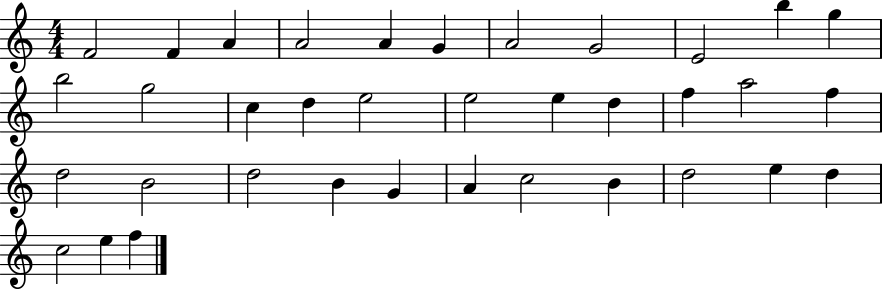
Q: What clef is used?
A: treble